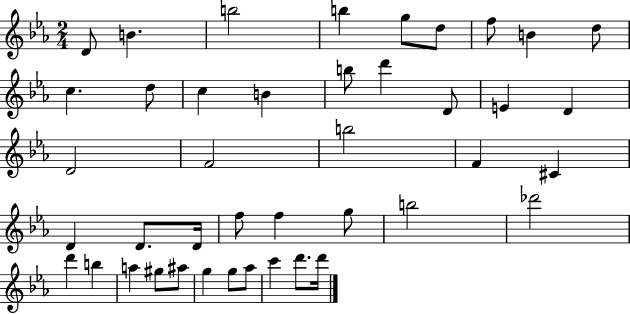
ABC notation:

X:1
T:
M:2/4
L:1/8
K:Eb
D =B3 | =b4 | =b2 g d | f =B2 d |
c3 d | c2 =B2 | =b d'2 D | =E2 D2 |
D4 | F4 | =b4 | F2 ^C2 |
D2 D3/2 D/2 | f f2 g | =b4 | _d'4 |
d'2 =b2 | =a2 ^g ^a | g2 g a | c'2 d'3/2 d'/2 |]